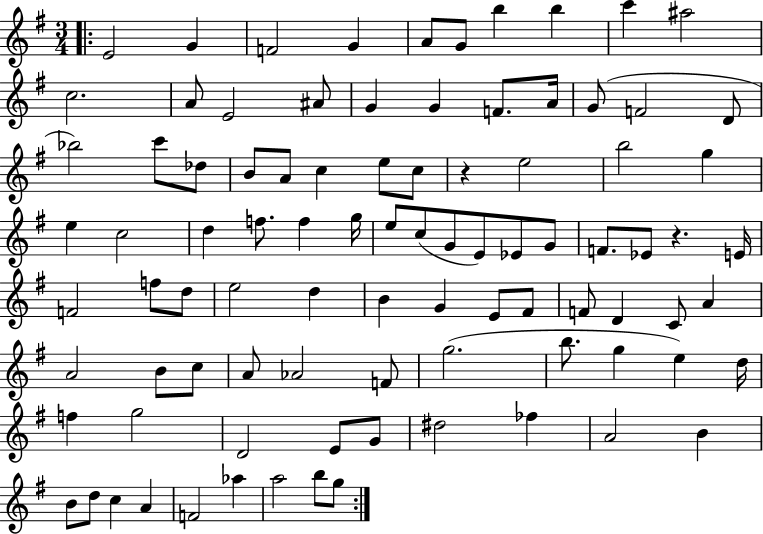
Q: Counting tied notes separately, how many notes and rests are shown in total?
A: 91